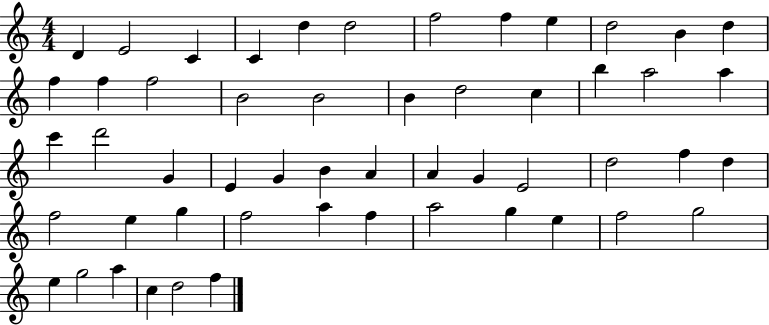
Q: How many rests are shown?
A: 0